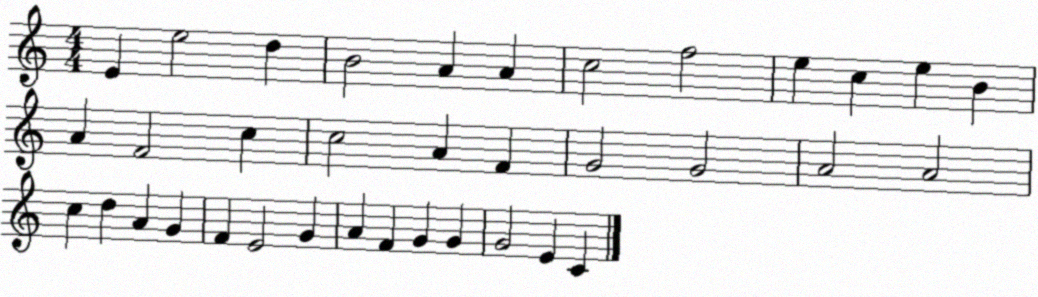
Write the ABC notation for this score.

X:1
T:
M:4/4
L:1/8
K:C
E2 e4 d2 | B4 A2 A2 | c4 f4 | e2 c2 e2 B2 |
A2 F4 c2 | c4 A2 F2 | G4 G4 | A4 A4 |
c2 d2 A2 G2 | F2 E4 G2 | A2 F2 G2 G2 | G4 E2 C2 |]